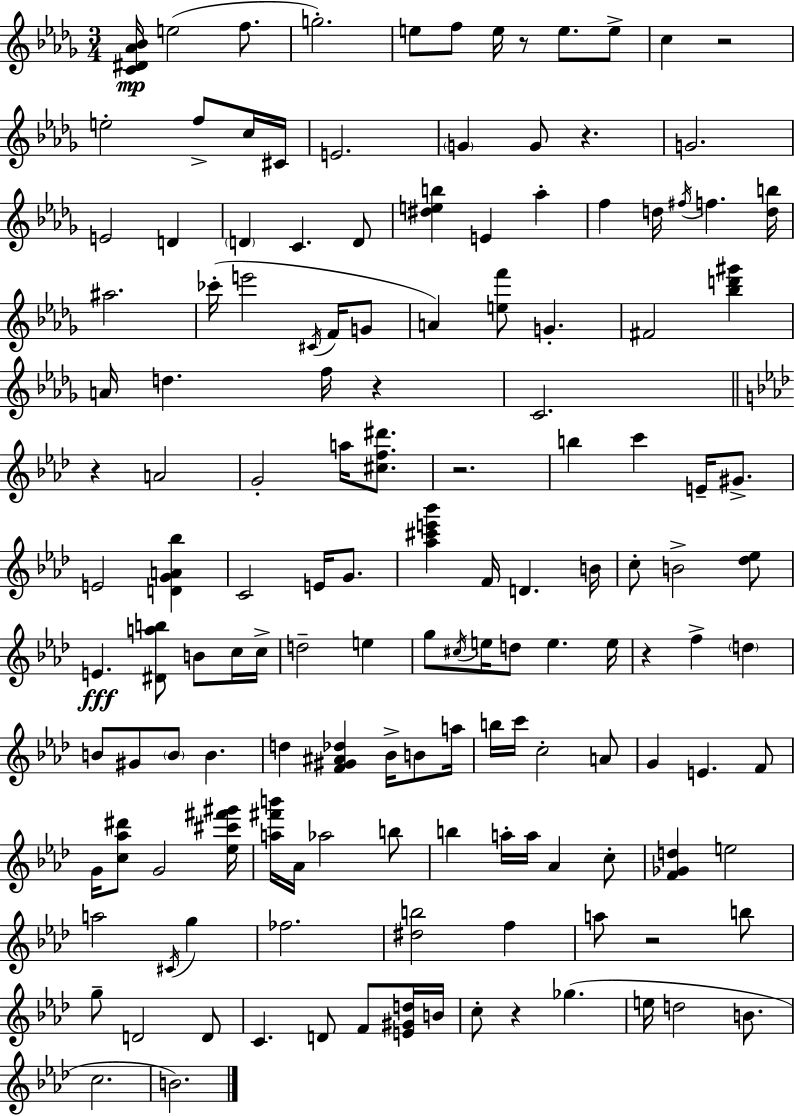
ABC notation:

X:1
T:
M:3/4
L:1/8
K:Bbm
!mp![C^DAB]/2 (=e4 f3/2 | .=g6) | =e f =e/2 z =e3/2 !accent!=e | c2 z4 |
.=e4 !accent!f c/2 ^C/2 | =E6 | =G2 =G z3 | =G6 |
=E4 =D2 | =D2 C3 =D | [^d=e=b]2 =E2 .a2 | f2 =d/2 {/^f/2} =f3 [=d=b]/2 |
^a6 | (._c'/2 =e'4 {/^C/2} F/2 =G | =A2) [=ef'] .=G3 | ^F4 [b=d'^g']2 |
=A/2 =d3 f/2 z2 | C6 ||
K:Ab
z2 =A4 | .G4 =a/2 [^cf^d']3/2 | z6 | =b2 c'2 !tenuto!=E/2 !accent!^G3/2 |
=E4 [=DG=Ab]2 | C4 =E/2 G3/2 | [a^c'=e'b']2 F/2 =D3 =B/2 | .c !accent!=B4 [de] |
!fff!=E3 [^D=a=b] =B c/2 !accent!c/2 | !tenuto!=d4 =e2 | g {/^c/2} =e/2 =d =e3 =e/2 | z2 !accent!f2 =d2 |
=B ^G =B =B3 | =d2 [F^G^A_d]2 !accent!B/2 =B =a/2 | =b/2 c'/2 .c4 =A | G2 =E3 F |
G/2 [ca^d'] G4 [e^c'^f'^g']/2 | [=a^f'=b']/2 _A/2 _a4 =b | =b2 .=a/2 =a/2 _A2 .c | [F_G=d]2 =e4 |
=a4 {/^C/2} g2 | _f6 | [^d=b]4 f2 | =a z4 =b |
!tenuto!g =D4 =D | C3 =D F [=E^G=d]/2 =B/2 | .c z2 (_g3 | =e/2 =d4 =B3/2 |
c6 | =B6) |]